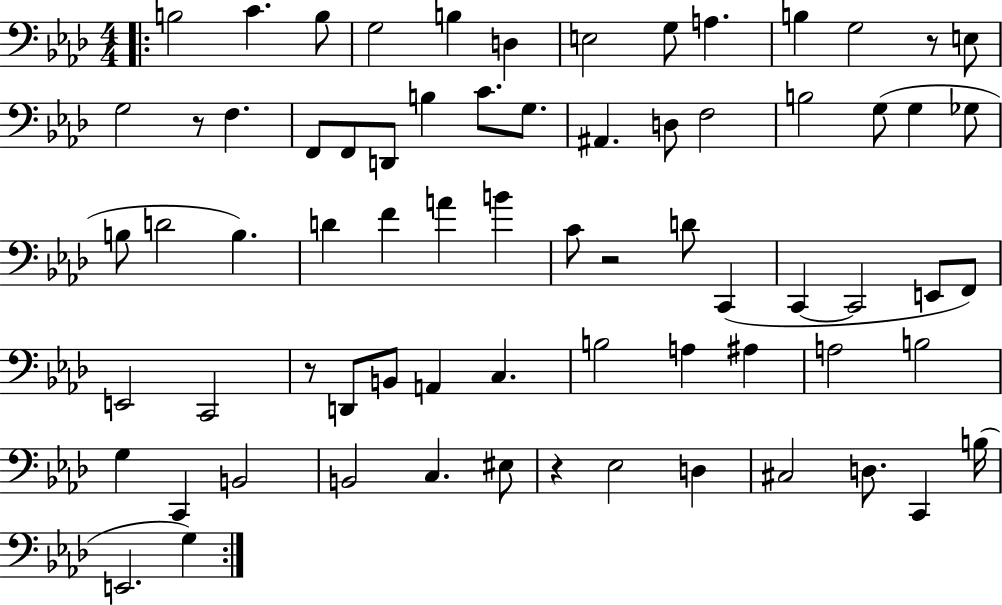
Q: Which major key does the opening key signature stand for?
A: Ab major